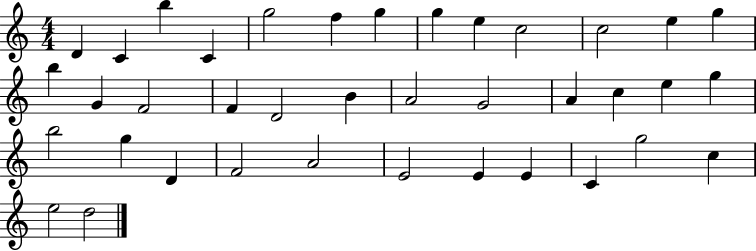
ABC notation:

X:1
T:
M:4/4
L:1/8
K:C
D2 C2 b2 C2 | g4 f2 g2 | g2 e2 c4 | c4 e2 g2 |
b2 G2 F4 | F2 D4 B2 | A4 G4 | A2 c2 e2 g2 |
b4 g2 D2 | F4 A4 | E4 E2 E2 | C2 g4 c2 |
e4 d4 |]